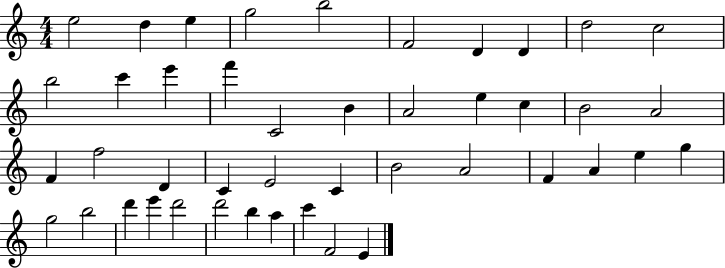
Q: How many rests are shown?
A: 0